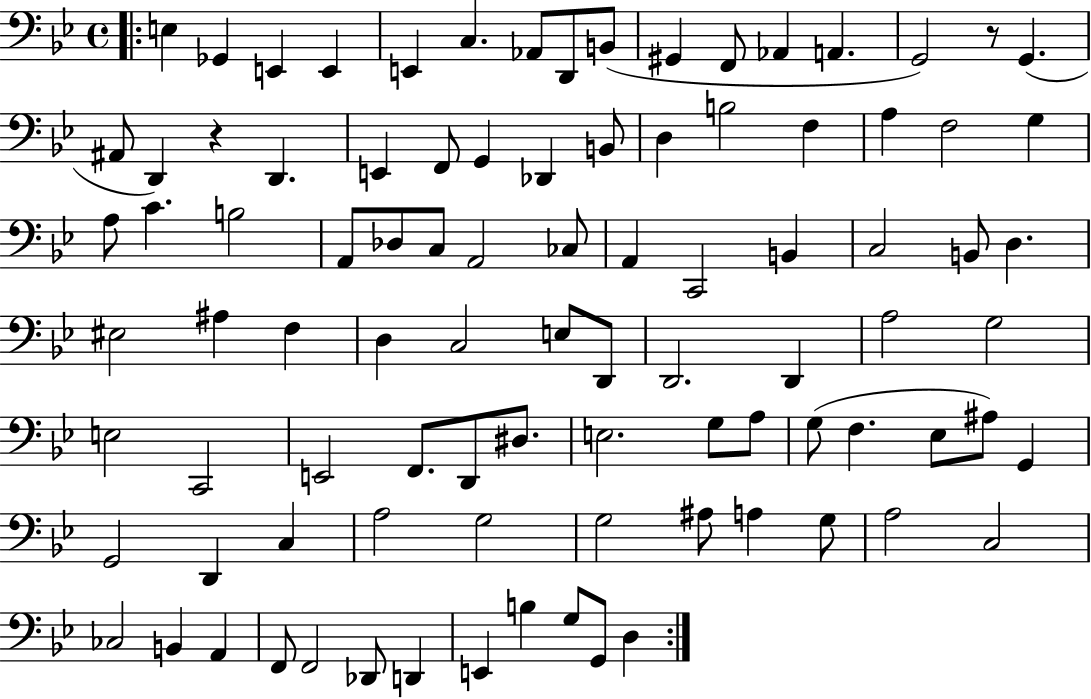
{
  \clef bass
  \time 4/4
  \defaultTimeSignature
  \key bes \major
  \repeat volta 2 { \bar ".|:" e4 ges,4 e,4 e,4 | e,4 c4. aes,8 d,8 b,8( | gis,4 f,8 aes,4 a,4. | g,2) r8 g,4.( | \break ais,8 d,4) r4 d,4. | e,4 f,8 g,4 des,4 b,8 | d4 b2 f4 | a4 f2 g4 | \break a8 c'4. b2 | a,8 des8 c8 a,2 ces8 | a,4 c,2 b,4 | c2 b,8 d4. | \break eis2 ais4 f4 | d4 c2 e8 d,8 | d,2. d,4 | a2 g2 | \break e2 c,2 | e,2 f,8. d,8 dis8. | e2. g8 a8 | g8( f4. ees8 ais8) g,4 | \break g,2 d,4 c4 | a2 g2 | g2 ais8 a4 g8 | a2 c2 | \break ces2 b,4 a,4 | f,8 f,2 des,8 d,4 | e,4 b4 g8 g,8 d4 | }
}